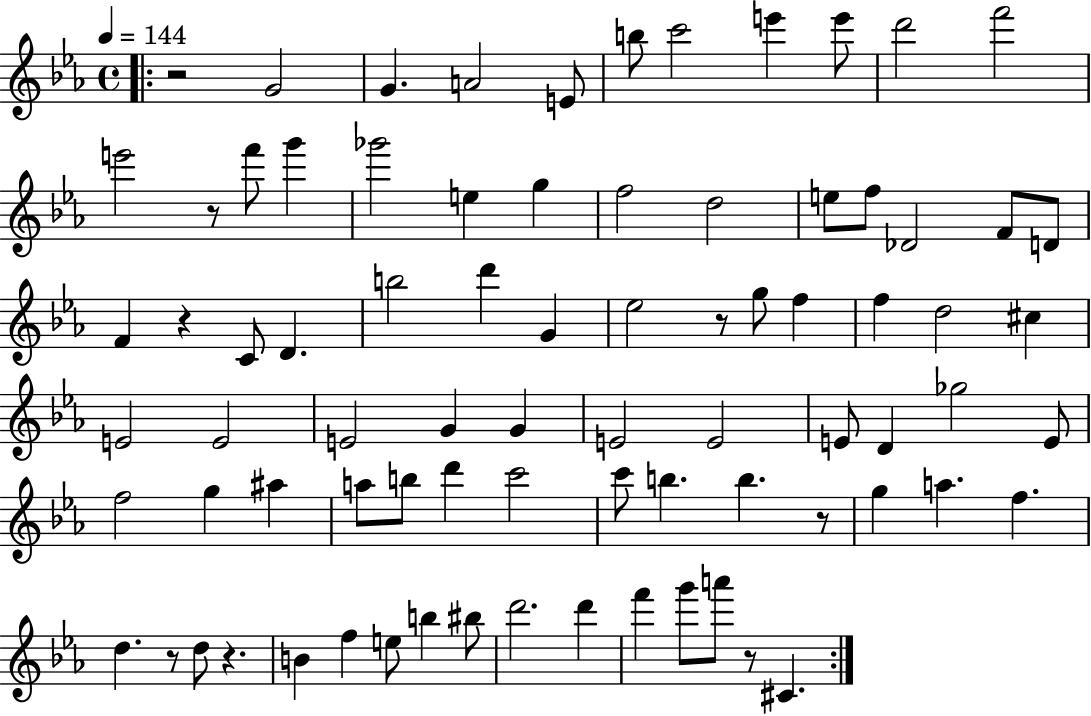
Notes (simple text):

R/h G4/h G4/q. A4/h E4/e B5/e C6/h E6/q E6/e D6/h F6/h E6/h R/e F6/e G6/q Gb6/h E5/q G5/q F5/h D5/h E5/e F5/e Db4/h F4/e D4/e F4/q R/q C4/e D4/q. B5/h D6/q G4/q Eb5/h R/e G5/e F5/q F5/q D5/h C#5/q E4/h E4/h E4/h G4/q G4/q E4/h E4/h E4/e D4/q Gb5/h E4/e F5/h G5/q A#5/q A5/e B5/e D6/q C6/h C6/e B5/q. B5/q. R/e G5/q A5/q. F5/q. D5/q. R/e D5/e R/q. B4/q F5/q E5/e B5/q B#5/e D6/h. D6/q F6/q G6/e A6/e R/e C#4/q.